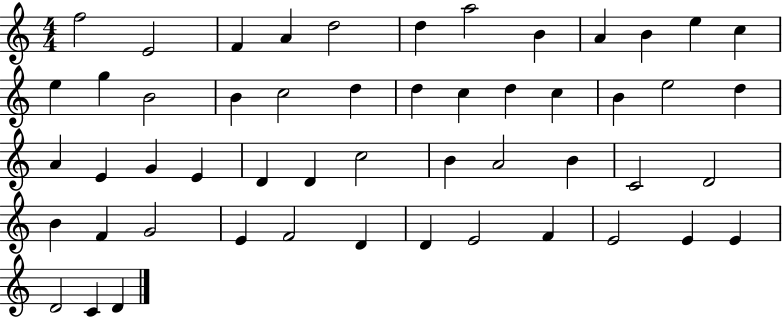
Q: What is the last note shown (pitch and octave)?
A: D4